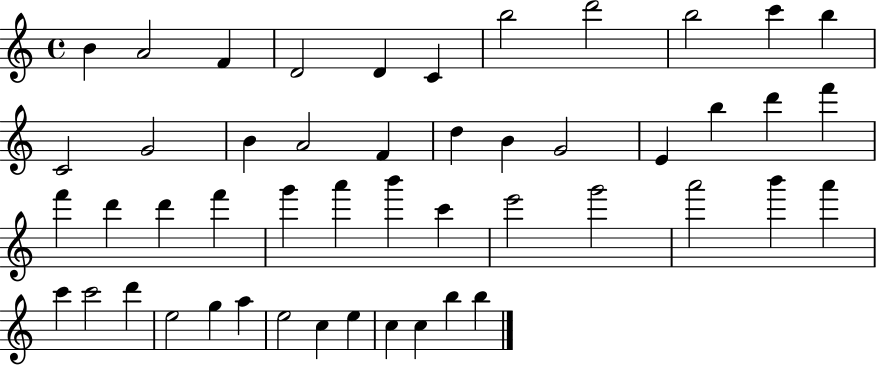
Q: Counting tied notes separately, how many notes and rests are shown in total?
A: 49